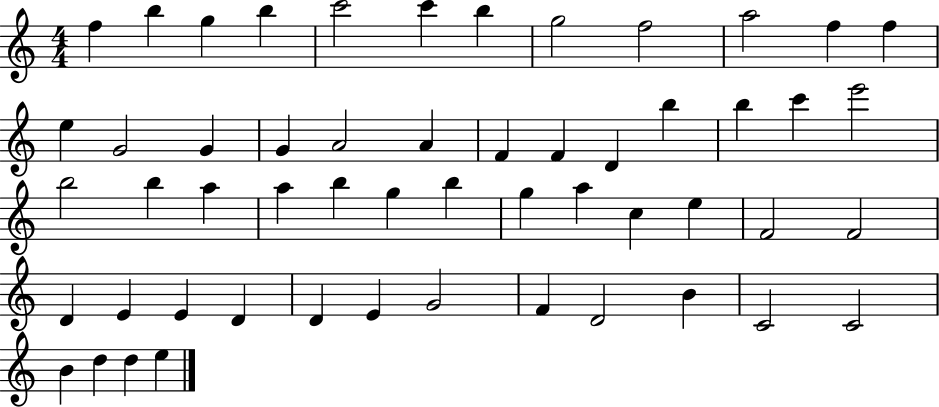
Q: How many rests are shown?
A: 0